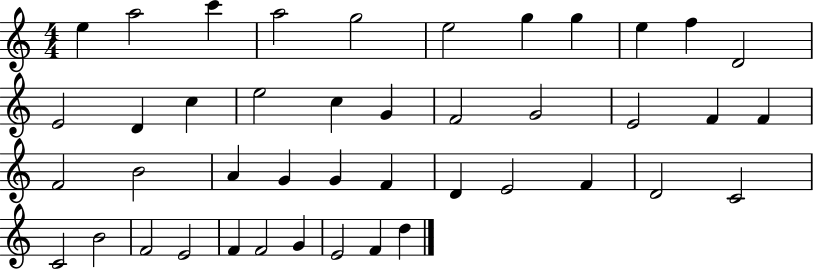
E5/q A5/h C6/q A5/h G5/h E5/h G5/q G5/q E5/q F5/q D4/h E4/h D4/q C5/q E5/h C5/q G4/q F4/h G4/h E4/h F4/q F4/q F4/h B4/h A4/q G4/q G4/q F4/q D4/q E4/h F4/q D4/h C4/h C4/h B4/h F4/h E4/h F4/q F4/h G4/q E4/h F4/q D5/q